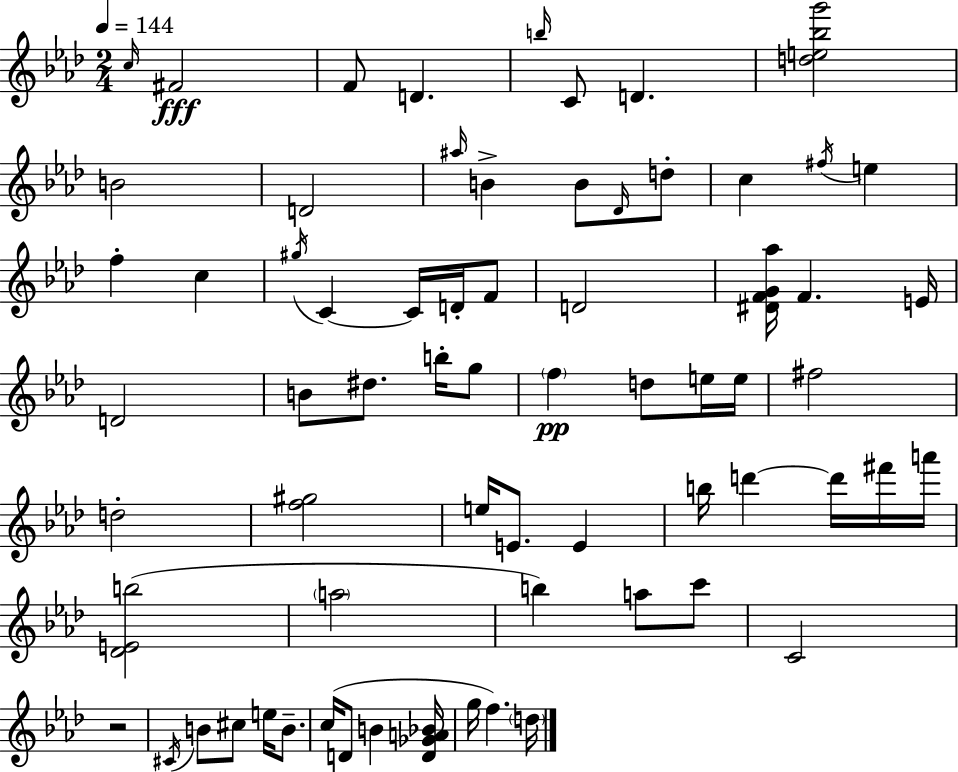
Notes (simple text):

{C5/s} F#4/h F4/e D4/q. {B5/s} C4/e D4/q. [D5,E5,Bb5,G6]/h B4/h D4/h {A#5/s} B4/q B4/e {Db4/s} D5/e C5/q {F#5/s} E5/q F5/q C5/q {G#5/s} C4/q C4/s D4/s F4/e D4/h [D#4,F4,G4,Ab5]/s F4/q. E4/s D4/h B4/e D#5/e. B5/s G5/e F5/q D5/e E5/s E5/s F#5/h D5/h [F5,G#5]/h E5/s E4/e. E4/q B5/s D6/q D6/s F#6/s A6/s [Db4,E4,B5]/h A5/h B5/q A5/e C6/e C4/h R/h {C#4/s} B4/e C#5/e E5/s B4/e. C5/s D4/e B4/q [D4,Gb4,A4,Bb4]/s G5/s F5/q. D5/s